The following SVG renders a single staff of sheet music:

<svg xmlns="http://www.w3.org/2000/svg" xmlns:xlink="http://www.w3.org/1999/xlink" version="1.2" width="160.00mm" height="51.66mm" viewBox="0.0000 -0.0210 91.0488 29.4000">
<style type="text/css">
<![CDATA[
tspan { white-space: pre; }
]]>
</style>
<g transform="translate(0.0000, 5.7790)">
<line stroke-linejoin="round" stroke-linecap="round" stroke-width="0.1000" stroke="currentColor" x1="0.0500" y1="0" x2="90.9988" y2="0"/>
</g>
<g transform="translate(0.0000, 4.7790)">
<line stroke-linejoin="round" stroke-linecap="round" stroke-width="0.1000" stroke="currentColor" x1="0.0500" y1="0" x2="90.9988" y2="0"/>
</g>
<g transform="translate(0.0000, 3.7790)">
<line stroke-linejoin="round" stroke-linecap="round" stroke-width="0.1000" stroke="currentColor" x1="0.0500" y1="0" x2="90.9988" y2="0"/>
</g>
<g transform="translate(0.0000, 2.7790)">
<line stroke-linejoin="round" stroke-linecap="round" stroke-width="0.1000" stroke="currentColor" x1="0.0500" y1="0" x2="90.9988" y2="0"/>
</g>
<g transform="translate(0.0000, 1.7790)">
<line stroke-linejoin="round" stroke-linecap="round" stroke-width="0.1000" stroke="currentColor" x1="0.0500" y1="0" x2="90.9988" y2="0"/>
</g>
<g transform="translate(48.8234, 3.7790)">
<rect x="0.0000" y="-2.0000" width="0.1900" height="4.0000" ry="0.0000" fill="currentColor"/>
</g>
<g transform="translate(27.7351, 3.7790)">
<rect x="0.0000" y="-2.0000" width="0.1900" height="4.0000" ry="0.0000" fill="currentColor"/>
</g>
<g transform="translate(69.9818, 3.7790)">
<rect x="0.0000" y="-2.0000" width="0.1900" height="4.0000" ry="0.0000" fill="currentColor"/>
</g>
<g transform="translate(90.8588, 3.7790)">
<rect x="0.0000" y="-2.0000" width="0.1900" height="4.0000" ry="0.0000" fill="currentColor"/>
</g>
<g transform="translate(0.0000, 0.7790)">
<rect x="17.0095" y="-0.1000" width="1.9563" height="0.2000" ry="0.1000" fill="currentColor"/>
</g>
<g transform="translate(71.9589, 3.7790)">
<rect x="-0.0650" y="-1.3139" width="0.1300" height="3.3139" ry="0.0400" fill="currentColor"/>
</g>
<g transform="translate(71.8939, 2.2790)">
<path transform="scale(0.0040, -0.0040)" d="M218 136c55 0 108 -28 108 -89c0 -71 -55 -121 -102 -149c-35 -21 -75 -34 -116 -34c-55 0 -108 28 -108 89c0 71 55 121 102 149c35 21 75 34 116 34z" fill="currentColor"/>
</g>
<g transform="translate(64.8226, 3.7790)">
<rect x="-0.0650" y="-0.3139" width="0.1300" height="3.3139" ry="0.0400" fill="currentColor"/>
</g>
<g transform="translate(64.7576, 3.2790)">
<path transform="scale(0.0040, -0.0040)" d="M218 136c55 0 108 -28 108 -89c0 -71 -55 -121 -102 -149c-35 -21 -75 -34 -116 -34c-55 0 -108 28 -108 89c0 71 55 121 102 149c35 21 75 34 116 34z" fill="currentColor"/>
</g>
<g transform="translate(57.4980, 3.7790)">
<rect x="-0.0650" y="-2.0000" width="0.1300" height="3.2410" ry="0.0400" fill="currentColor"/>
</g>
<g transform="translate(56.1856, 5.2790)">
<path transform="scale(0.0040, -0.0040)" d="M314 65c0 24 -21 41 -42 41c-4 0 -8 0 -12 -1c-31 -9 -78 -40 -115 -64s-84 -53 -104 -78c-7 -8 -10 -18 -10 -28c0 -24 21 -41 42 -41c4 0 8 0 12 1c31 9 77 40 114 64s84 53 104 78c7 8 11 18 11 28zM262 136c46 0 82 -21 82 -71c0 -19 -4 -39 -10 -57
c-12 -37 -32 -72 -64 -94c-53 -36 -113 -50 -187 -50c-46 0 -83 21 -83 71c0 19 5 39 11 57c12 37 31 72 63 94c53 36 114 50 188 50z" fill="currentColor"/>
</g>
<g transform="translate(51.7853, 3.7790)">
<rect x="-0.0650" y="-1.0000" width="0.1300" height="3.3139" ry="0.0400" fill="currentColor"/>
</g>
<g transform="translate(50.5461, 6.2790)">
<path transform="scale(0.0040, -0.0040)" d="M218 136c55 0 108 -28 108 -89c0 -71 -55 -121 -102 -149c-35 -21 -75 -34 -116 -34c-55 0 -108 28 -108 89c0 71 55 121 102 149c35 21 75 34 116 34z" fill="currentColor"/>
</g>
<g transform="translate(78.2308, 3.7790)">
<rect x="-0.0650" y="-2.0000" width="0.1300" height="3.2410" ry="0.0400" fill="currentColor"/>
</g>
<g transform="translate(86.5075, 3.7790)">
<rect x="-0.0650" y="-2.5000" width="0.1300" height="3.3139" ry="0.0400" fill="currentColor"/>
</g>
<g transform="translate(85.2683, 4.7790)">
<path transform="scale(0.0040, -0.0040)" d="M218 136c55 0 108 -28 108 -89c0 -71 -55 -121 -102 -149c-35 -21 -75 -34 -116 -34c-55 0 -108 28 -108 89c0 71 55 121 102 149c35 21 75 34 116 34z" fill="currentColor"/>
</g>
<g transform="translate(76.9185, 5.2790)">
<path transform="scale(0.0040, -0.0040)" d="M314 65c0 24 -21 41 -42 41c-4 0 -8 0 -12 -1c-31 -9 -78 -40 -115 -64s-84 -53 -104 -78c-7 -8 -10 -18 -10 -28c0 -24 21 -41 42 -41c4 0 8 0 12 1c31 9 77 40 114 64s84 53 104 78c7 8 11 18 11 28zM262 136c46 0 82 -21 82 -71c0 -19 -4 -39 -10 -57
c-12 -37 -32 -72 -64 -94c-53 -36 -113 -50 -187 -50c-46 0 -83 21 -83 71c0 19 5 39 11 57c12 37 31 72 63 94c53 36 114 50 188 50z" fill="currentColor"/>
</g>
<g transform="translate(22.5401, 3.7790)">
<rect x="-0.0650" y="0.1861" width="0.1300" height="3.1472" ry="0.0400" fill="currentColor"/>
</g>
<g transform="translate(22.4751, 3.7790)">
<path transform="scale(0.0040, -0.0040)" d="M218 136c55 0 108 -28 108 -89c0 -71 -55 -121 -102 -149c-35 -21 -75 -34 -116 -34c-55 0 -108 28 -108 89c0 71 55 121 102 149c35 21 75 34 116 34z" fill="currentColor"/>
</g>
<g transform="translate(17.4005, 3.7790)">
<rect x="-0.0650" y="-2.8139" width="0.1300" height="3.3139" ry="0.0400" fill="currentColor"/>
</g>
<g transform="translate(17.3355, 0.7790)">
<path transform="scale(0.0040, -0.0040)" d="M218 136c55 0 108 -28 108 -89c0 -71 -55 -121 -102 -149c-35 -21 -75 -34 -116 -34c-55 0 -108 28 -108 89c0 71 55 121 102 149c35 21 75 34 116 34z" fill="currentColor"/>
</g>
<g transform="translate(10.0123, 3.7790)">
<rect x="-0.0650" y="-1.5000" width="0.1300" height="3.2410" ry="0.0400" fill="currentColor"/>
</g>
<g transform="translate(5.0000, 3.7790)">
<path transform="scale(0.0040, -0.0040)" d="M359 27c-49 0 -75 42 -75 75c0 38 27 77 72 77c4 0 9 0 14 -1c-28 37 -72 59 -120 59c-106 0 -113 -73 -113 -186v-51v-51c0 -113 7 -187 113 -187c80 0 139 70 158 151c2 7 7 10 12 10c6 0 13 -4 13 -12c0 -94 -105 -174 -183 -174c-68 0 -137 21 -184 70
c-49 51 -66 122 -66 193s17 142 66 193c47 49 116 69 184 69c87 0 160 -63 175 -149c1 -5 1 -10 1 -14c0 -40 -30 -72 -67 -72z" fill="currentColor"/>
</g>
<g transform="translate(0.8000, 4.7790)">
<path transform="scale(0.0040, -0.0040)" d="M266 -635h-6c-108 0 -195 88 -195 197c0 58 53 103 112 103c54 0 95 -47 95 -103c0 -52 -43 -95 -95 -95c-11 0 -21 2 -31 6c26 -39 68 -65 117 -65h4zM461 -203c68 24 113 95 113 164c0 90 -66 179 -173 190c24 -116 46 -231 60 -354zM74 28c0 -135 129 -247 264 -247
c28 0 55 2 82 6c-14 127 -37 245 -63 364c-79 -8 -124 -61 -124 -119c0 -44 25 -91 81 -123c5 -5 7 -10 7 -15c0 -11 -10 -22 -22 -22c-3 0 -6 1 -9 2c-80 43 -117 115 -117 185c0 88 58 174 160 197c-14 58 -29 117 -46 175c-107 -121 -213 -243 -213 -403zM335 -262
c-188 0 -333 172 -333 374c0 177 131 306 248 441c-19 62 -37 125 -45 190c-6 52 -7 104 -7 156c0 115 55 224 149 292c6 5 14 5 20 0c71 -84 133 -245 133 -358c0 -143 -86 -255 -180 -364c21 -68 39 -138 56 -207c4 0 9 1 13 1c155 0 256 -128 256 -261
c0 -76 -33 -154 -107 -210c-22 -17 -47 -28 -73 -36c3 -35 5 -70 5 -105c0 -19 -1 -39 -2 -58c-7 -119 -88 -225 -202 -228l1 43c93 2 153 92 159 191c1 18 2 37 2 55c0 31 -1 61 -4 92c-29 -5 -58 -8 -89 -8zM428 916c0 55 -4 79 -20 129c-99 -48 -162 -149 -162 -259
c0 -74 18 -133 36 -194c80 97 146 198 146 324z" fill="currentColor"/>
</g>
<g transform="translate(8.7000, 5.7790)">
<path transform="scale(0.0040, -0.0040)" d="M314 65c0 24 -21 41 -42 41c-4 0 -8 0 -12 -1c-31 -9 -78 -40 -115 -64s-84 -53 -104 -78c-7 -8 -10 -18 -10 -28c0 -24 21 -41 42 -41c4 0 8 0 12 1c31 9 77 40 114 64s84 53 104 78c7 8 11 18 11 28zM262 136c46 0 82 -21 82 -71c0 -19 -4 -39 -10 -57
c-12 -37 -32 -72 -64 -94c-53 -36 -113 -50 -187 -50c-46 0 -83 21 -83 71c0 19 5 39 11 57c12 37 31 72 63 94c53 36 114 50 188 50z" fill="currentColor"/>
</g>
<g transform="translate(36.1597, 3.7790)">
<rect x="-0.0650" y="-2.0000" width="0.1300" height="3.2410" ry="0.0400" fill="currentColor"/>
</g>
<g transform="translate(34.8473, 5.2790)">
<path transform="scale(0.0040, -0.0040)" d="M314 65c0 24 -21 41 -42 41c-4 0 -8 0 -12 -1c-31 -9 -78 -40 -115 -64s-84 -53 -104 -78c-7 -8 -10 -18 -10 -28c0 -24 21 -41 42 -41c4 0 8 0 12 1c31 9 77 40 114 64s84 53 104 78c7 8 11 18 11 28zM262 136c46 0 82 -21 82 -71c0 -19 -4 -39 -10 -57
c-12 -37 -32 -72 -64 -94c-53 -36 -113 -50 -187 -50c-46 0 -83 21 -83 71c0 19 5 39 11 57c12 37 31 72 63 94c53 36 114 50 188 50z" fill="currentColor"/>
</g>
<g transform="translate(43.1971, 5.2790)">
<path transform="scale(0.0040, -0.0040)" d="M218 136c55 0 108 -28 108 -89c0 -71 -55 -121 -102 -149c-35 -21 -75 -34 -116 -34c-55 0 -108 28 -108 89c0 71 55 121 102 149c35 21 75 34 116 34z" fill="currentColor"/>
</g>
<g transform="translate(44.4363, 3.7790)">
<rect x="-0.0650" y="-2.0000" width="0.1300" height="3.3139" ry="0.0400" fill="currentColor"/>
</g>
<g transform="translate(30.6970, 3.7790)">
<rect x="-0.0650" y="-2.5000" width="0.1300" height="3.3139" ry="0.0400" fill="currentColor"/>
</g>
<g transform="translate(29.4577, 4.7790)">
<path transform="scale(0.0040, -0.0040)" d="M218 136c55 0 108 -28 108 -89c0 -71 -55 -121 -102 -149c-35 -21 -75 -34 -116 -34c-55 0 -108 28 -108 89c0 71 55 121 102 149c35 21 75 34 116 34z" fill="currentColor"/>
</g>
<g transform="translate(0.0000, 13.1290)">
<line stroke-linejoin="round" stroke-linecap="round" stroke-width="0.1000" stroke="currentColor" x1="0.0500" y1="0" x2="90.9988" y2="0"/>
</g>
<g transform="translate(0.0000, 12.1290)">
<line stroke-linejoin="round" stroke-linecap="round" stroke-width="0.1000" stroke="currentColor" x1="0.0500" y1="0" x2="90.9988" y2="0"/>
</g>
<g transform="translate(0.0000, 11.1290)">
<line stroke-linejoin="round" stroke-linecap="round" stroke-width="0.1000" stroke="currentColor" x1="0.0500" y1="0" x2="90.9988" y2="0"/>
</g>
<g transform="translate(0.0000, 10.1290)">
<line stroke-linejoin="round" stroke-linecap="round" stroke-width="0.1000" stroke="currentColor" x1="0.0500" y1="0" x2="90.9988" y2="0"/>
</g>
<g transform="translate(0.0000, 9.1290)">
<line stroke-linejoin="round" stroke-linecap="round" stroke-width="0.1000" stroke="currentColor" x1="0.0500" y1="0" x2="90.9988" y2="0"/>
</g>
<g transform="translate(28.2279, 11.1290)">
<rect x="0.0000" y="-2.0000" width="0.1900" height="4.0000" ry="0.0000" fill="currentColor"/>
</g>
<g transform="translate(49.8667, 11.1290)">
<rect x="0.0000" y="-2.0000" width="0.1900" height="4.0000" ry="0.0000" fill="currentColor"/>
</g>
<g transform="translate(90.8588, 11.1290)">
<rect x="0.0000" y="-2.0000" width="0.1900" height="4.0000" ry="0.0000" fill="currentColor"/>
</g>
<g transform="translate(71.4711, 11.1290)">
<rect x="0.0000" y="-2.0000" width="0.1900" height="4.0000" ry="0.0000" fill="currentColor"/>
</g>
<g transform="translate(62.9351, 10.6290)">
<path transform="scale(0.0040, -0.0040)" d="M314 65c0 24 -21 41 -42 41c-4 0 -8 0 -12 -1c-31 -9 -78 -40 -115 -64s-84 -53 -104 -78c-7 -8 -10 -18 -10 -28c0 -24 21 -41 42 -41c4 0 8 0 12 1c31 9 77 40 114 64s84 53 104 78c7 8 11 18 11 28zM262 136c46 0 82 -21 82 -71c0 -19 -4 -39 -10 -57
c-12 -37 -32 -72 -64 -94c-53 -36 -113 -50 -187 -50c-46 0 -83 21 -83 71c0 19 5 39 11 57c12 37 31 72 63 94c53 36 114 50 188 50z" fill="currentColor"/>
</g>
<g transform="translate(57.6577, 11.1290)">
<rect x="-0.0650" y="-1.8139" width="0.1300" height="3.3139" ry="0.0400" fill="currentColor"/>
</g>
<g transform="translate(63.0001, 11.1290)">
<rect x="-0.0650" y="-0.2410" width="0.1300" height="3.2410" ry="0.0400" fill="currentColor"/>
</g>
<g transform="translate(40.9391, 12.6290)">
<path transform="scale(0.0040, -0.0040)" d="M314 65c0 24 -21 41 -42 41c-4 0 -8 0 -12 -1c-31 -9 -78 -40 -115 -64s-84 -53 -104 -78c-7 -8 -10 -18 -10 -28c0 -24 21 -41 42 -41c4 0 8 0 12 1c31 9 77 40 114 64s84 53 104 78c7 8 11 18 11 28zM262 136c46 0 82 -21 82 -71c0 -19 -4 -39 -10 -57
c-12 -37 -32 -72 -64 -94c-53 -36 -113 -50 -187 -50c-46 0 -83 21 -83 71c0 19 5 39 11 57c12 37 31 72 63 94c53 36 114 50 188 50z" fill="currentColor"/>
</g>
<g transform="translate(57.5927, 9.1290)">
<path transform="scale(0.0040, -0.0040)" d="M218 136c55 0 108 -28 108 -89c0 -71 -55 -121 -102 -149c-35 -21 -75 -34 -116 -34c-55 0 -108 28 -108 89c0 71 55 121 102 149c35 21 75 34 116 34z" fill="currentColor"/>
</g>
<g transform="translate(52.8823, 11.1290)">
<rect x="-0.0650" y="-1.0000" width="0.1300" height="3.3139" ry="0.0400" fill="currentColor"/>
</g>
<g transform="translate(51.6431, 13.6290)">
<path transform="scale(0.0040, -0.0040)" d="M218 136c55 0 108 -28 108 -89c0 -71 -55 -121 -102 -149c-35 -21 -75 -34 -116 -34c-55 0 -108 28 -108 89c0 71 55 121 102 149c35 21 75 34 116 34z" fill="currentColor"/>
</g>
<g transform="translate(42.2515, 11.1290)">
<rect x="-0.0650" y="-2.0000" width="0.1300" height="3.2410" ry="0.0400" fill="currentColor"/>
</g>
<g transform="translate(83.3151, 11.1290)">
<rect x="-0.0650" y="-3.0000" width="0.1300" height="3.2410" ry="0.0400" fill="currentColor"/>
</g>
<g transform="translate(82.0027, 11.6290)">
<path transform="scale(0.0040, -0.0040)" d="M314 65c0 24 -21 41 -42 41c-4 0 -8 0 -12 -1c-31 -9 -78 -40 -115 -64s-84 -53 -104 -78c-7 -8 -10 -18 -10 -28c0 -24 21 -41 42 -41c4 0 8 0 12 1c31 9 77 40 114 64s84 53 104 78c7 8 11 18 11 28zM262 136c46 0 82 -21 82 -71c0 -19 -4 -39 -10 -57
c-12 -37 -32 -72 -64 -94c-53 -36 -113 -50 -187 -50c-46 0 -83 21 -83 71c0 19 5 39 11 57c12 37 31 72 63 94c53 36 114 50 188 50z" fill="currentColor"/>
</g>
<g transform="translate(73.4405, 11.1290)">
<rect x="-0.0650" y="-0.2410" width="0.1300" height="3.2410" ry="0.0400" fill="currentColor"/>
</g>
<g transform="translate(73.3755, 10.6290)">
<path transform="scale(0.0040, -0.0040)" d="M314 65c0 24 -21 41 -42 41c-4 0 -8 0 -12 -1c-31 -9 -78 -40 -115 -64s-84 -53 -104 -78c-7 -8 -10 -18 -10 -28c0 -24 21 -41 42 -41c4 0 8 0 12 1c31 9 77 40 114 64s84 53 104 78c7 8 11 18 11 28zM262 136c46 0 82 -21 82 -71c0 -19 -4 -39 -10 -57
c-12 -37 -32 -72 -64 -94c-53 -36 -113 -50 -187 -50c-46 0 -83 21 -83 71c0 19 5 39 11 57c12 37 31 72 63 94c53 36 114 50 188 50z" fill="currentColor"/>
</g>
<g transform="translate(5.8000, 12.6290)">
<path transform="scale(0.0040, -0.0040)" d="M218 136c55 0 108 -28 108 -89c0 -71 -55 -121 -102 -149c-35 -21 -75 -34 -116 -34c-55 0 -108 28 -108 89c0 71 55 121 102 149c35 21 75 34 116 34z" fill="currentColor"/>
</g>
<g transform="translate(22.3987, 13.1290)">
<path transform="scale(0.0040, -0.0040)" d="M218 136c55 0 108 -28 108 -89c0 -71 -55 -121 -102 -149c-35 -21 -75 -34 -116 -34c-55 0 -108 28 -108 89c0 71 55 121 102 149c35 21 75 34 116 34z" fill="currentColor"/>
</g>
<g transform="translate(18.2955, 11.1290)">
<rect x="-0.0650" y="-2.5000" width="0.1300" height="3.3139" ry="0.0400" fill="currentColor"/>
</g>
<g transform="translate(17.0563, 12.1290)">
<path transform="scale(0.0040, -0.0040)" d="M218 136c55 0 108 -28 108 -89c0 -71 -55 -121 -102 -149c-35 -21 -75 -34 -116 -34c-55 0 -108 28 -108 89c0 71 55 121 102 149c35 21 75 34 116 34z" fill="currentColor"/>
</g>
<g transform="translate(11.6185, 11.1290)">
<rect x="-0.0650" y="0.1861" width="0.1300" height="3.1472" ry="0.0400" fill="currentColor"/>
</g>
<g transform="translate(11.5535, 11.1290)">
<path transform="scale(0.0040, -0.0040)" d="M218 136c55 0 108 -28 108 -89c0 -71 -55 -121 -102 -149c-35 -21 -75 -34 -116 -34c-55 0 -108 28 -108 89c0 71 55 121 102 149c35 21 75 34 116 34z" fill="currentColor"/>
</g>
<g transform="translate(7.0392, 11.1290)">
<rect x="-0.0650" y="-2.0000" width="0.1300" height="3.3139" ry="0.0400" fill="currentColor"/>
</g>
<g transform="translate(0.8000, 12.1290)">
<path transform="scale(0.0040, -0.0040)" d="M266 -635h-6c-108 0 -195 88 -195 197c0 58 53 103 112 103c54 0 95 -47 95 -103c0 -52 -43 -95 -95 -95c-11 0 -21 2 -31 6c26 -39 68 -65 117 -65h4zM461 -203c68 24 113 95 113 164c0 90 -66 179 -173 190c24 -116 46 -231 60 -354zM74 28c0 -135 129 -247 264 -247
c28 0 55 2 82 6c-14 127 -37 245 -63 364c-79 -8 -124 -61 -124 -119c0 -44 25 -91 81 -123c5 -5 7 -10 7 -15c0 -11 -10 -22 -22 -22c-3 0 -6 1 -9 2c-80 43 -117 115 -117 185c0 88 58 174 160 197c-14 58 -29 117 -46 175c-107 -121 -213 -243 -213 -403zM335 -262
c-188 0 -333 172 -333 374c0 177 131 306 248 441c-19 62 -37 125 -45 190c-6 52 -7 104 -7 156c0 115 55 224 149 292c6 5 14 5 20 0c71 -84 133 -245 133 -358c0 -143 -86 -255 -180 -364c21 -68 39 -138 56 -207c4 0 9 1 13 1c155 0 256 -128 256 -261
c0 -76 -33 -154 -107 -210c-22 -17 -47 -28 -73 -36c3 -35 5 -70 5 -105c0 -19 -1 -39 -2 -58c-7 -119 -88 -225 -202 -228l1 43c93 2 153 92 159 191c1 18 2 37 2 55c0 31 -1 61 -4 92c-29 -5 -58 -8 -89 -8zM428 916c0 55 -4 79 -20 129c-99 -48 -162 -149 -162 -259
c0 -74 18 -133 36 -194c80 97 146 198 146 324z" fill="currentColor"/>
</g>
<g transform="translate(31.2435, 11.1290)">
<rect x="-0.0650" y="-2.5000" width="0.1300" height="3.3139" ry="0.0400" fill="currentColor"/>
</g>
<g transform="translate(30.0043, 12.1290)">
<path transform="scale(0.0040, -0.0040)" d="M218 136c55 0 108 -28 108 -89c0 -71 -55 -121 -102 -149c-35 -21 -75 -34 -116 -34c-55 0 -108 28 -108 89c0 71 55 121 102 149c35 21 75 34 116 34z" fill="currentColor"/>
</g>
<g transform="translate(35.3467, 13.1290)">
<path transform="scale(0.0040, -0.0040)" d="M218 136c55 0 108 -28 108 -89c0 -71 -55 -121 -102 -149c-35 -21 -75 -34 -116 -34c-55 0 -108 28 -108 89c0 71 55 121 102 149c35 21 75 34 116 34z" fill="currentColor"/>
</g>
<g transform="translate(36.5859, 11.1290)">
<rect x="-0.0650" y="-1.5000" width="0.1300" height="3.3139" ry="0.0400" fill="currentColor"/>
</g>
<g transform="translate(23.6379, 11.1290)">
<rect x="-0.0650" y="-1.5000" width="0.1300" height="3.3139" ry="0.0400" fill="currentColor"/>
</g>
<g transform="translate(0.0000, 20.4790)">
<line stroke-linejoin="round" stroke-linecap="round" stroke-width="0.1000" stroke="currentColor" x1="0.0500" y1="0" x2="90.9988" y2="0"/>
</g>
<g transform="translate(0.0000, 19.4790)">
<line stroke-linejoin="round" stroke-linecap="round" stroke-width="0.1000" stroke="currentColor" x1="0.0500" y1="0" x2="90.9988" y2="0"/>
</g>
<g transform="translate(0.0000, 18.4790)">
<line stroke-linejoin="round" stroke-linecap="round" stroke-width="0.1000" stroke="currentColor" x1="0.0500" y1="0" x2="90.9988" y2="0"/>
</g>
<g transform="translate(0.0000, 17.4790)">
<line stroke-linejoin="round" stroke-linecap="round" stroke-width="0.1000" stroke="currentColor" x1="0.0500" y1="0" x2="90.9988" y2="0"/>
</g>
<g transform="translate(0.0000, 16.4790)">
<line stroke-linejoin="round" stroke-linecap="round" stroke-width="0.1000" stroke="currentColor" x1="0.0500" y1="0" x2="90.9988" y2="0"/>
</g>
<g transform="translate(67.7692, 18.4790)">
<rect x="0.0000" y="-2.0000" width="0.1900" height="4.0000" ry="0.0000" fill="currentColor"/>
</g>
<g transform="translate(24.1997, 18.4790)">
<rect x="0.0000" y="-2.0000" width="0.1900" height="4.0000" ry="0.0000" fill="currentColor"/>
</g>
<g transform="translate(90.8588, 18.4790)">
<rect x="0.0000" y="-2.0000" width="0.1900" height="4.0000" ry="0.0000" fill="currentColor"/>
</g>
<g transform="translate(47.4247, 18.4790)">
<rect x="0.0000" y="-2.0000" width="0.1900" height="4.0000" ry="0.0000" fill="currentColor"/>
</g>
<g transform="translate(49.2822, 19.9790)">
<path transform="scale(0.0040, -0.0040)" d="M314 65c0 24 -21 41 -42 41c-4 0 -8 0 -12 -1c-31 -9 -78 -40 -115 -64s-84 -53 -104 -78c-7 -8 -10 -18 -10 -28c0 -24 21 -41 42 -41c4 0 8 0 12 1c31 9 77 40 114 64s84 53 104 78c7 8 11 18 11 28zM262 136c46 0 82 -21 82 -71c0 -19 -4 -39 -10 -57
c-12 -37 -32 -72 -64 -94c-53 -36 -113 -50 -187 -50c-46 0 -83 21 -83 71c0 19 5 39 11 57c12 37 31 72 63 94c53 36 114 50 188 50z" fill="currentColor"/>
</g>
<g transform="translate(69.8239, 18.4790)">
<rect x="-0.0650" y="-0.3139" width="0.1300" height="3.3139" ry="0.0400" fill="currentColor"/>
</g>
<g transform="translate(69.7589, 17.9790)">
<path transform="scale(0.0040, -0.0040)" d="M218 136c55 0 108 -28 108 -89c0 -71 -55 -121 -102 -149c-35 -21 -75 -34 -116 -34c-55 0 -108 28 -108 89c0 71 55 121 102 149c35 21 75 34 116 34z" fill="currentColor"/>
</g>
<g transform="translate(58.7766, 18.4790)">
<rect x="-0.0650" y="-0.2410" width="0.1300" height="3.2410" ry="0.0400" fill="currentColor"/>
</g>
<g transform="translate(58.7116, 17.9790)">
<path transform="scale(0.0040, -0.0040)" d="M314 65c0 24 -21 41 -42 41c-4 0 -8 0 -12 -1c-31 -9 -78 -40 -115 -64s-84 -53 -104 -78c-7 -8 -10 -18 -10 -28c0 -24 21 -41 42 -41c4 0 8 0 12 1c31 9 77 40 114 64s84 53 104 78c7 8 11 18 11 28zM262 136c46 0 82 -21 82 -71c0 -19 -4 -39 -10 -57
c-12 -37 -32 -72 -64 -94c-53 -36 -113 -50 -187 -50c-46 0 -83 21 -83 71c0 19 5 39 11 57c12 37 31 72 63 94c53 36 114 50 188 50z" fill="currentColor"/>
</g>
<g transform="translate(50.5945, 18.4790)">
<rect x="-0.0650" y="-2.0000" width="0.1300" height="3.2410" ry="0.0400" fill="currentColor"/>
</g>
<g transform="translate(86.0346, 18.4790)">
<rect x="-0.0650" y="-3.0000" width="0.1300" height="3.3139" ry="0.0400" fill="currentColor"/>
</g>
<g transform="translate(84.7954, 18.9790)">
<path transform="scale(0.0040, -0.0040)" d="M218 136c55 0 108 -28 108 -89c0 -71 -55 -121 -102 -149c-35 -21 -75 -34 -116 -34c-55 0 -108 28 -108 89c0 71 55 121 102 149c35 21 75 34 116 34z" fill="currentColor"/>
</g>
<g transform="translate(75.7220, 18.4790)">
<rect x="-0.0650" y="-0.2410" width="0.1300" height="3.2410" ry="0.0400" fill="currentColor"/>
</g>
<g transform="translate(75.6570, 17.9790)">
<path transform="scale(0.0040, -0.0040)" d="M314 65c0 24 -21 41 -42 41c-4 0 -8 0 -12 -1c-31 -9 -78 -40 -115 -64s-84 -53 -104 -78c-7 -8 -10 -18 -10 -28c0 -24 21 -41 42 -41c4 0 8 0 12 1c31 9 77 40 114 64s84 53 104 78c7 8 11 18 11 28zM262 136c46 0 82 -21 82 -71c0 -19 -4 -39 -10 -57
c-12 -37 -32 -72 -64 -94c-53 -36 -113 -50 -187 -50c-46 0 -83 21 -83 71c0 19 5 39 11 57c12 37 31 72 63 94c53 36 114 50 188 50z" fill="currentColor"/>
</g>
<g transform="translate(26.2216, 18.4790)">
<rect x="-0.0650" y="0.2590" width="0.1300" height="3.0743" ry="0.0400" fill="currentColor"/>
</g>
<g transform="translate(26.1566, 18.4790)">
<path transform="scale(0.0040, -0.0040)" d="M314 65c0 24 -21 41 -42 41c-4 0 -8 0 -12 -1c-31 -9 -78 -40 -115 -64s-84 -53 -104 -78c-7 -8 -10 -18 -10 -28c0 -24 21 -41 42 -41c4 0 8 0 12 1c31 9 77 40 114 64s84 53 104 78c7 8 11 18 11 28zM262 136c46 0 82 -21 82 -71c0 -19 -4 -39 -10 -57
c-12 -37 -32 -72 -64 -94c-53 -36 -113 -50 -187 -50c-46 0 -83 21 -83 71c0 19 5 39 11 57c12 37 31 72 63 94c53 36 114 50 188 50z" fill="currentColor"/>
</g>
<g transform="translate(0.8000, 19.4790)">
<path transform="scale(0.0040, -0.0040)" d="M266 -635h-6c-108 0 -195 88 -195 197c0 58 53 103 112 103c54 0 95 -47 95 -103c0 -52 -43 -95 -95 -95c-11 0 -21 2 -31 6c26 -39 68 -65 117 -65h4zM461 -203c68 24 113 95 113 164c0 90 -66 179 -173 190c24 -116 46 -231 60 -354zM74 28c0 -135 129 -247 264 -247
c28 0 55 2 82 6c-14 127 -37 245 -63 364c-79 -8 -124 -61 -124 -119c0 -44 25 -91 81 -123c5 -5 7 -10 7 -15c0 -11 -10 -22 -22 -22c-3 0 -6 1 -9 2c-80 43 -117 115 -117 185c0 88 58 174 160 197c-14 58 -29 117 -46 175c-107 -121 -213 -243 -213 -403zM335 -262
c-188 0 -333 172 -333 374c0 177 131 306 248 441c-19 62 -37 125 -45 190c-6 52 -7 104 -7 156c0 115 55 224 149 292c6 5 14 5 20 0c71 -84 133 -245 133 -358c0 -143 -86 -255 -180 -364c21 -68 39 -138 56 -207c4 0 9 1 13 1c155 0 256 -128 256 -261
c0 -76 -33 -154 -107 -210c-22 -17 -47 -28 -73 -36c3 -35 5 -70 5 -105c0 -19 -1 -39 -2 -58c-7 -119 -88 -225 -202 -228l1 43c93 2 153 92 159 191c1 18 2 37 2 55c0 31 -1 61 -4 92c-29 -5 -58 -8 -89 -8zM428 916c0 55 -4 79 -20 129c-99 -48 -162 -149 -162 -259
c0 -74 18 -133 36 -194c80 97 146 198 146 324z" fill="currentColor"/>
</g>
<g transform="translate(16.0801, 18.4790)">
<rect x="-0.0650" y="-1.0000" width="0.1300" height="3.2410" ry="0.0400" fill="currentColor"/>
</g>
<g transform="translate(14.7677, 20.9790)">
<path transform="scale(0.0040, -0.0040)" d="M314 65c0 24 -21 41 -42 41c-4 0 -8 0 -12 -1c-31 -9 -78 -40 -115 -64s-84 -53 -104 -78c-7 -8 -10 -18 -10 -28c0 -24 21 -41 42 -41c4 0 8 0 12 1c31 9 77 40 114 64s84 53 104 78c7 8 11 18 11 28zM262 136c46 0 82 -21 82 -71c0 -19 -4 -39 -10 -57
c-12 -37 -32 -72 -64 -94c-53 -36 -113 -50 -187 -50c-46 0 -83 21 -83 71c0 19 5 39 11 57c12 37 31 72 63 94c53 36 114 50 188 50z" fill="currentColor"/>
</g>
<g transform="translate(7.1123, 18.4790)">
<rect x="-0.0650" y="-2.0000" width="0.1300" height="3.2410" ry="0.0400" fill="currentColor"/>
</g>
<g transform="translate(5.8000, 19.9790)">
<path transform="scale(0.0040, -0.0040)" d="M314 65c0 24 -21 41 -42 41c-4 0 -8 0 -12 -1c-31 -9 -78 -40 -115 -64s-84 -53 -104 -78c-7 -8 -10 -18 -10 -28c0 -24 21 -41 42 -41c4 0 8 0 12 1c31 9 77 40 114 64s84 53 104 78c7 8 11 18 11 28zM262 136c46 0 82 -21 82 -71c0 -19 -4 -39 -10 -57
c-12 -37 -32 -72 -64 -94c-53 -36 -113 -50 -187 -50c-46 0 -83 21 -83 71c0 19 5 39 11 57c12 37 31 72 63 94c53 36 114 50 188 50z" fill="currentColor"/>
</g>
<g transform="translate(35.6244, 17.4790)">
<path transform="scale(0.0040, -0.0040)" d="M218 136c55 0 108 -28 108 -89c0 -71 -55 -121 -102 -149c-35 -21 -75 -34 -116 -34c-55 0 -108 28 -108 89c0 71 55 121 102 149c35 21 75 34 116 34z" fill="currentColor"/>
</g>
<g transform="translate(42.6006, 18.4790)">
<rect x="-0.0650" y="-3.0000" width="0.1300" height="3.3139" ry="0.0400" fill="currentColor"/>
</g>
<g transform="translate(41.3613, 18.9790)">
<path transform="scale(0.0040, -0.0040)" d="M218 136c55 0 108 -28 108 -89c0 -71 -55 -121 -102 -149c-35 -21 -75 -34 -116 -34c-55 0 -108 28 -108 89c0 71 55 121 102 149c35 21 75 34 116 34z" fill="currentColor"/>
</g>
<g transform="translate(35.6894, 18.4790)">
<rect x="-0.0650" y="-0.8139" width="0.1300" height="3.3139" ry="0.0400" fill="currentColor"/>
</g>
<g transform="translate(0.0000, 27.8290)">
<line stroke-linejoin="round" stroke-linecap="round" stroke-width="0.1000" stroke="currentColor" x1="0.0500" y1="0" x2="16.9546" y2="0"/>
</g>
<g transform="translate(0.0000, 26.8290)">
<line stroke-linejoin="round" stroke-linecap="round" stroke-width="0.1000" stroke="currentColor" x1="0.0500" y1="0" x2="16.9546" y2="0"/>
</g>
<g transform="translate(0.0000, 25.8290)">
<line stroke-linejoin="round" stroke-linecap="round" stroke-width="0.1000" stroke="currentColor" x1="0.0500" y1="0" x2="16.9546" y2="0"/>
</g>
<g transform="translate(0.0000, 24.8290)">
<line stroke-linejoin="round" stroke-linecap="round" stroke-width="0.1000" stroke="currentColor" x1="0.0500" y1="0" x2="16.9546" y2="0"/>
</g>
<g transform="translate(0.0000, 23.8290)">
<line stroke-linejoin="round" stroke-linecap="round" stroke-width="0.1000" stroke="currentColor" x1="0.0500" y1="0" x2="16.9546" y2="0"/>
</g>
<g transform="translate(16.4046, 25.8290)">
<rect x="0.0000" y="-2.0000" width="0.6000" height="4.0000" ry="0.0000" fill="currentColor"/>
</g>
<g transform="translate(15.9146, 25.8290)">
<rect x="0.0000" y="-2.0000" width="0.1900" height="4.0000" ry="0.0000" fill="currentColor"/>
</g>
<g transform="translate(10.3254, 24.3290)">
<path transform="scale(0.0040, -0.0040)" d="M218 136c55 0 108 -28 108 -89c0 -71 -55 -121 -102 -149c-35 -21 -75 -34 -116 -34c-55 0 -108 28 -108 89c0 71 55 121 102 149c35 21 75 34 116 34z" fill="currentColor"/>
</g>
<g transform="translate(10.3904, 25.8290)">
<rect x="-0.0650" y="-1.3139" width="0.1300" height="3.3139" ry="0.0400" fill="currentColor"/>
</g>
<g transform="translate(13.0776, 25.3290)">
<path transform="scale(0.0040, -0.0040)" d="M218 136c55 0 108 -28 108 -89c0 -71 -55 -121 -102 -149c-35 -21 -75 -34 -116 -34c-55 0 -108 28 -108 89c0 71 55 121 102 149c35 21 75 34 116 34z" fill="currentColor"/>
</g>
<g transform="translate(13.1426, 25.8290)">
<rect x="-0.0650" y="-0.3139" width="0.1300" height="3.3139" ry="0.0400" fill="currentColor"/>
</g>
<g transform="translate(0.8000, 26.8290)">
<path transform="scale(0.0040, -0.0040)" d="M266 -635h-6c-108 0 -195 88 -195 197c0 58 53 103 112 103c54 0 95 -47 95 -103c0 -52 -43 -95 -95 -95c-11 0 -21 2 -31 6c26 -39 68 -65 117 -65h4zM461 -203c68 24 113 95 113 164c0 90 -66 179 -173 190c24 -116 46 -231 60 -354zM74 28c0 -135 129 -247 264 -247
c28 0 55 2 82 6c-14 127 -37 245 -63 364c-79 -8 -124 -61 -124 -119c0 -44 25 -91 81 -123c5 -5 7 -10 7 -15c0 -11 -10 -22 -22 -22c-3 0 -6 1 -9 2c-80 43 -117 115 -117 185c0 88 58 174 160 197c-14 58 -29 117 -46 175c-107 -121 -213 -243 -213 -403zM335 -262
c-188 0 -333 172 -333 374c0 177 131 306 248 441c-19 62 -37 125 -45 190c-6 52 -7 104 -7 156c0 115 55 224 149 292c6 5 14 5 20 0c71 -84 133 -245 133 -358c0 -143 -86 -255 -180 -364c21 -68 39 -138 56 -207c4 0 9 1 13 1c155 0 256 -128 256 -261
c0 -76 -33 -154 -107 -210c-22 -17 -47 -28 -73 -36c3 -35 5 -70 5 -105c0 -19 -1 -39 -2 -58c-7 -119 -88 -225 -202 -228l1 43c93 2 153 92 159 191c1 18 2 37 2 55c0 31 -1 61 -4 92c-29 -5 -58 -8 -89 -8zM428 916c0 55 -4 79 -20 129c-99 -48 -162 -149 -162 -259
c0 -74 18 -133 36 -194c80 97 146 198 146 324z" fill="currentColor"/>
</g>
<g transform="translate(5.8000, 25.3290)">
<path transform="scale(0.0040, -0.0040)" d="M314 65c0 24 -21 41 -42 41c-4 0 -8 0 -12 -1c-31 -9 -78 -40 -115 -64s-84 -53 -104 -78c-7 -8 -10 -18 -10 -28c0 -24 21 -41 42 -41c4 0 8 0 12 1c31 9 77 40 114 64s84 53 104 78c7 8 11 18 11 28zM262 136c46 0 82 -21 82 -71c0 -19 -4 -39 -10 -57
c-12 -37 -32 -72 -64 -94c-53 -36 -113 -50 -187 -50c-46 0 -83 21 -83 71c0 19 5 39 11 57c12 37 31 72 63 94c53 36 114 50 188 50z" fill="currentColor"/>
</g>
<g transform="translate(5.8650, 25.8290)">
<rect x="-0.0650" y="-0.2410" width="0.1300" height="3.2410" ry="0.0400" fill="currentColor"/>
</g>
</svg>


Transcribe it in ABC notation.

X:1
T:
M:C
L:1/8
K:C
E4 a2 B2 | G2 F4 F2 | D2 F4 c2 | e2 F4 G2 |
F2 B2 G2 E2 | G2 E2 F4 | D2 f2 c4 | c4 A4 |
F4 D4 | B4 d2 A2 | F4 c4 | c2 c4 A2 |
c4 e2 c2 |]